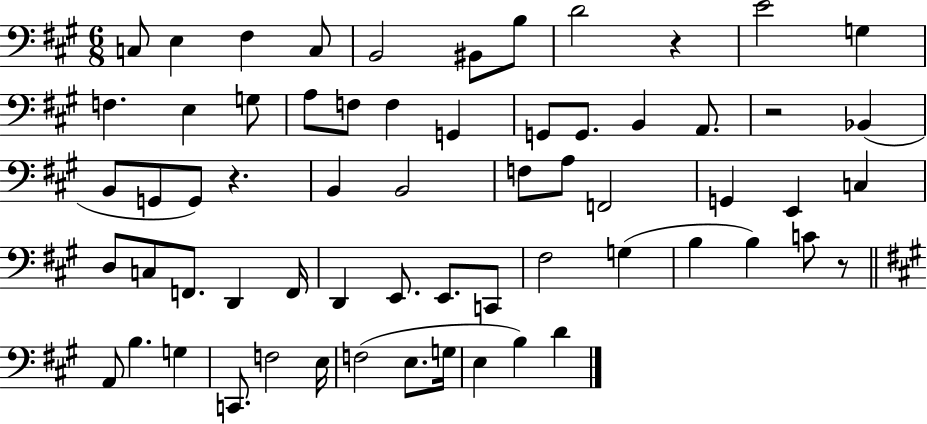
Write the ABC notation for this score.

X:1
T:
M:6/8
L:1/8
K:A clef=bass
=C, E,2 F,2 =C, | B,,4 ^B,, =B, | D4 z2 | E4 =G,2 |
=F,3 E,2 =G, | A, =F, =F,2 =G,,2 | =G,, =G,,3/2 B,,2 A,,3/2 | z4 (_B,,2 |
B,, =G,, =G,,) z3 | B,,2 B,,4 | =F, A, =F,,4 | =G,,2 E,,2 =C,2 |
D, =C, =F,,3/2 D,,2 =F,,/2 | D,,2 E,,3/2 E,,3/2 =C,, | F,4 (=G,2 | B,2 B,2) =C z ||
K:A clef=bass
A,, B,3 =G,2 | =C,,3/2 =F,4 E,/2 | (=F,4 E,3/2 =G,/2 | E,2 B,2) D2 |]